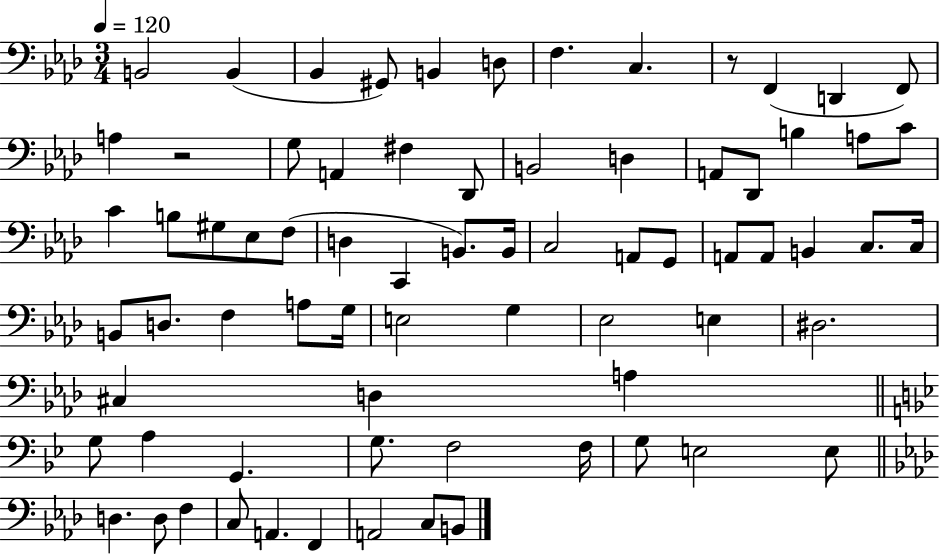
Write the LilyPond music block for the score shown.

{
  \clef bass
  \numericTimeSignature
  \time 3/4
  \key aes \major
  \tempo 4 = 120
  b,2 b,4( | bes,4 gis,8) b,4 d8 | f4. c4. | r8 f,4( d,4 f,8) | \break a4 r2 | g8 a,4 fis4 des,8 | b,2 d4 | a,8 des,8 b4 a8 c'8 | \break c'4 b8 gis8 ees8 f8( | d4 c,4 b,8.) b,16 | c2 a,8 g,8 | a,8 a,8 b,4 c8. c16 | \break b,8 d8. f4 a8 g16 | e2 g4 | ees2 e4 | dis2. | \break cis4 d4 a4 | \bar "||" \break \key bes \major g8 a4 g,4. | g8. f2 f16 | g8 e2 e8 | \bar "||" \break \key aes \major d4. d8 f4 | c8 a,4. f,4 | a,2 c8 b,8 | \bar "|."
}